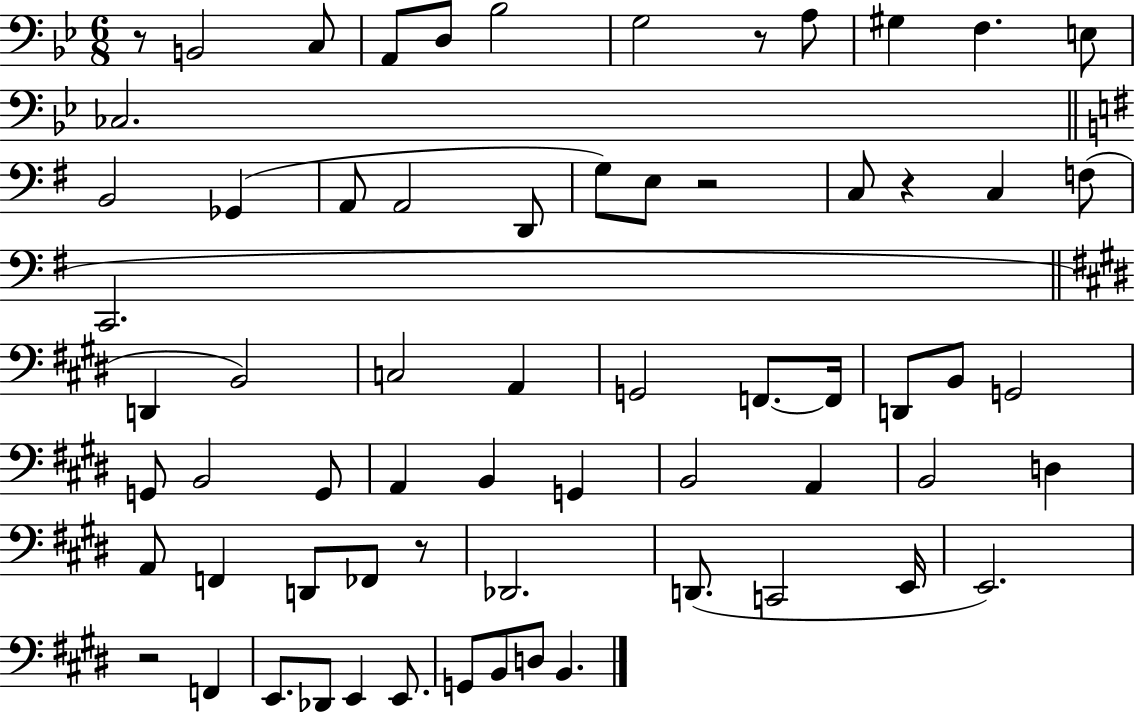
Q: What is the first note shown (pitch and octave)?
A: B2